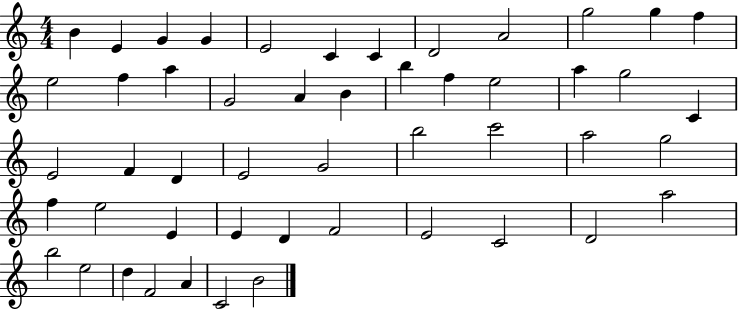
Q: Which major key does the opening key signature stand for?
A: C major